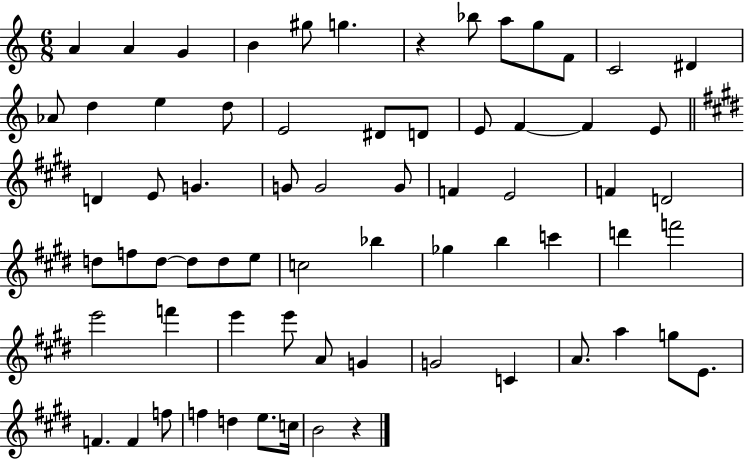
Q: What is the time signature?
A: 6/8